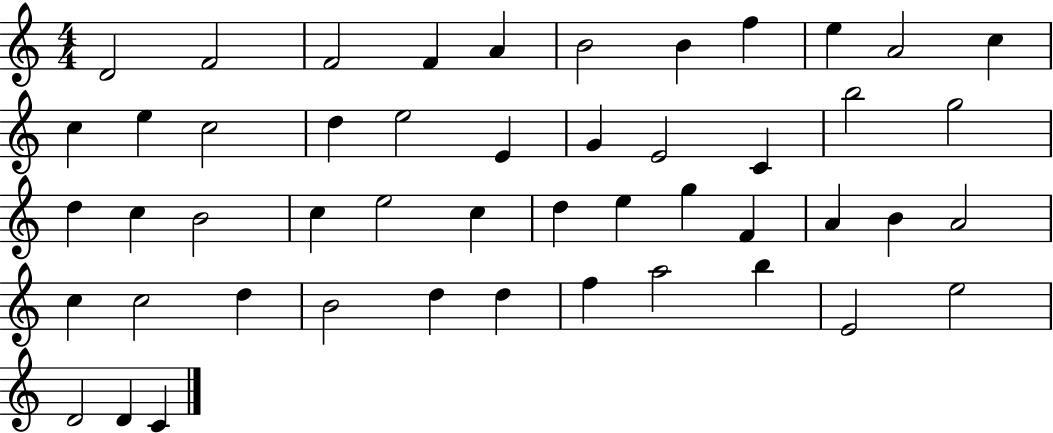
X:1
T:
M:4/4
L:1/8
K:C
D4 F4 | F4 F2 A2 | B4 B2 f2 | e2 A4 c2 |
c2 e2 c4 | d2 e4 E2 | G2 E4 C2 | b4 g4 |
d2 c2 B4 | c2 e4 c2 | d2 e2 g2 F2 | A2 B2 A4 |
c2 c4 d2 | B4 d2 d2 | f2 a4 b2 | E4 e4 |
D4 D2 C2 |]